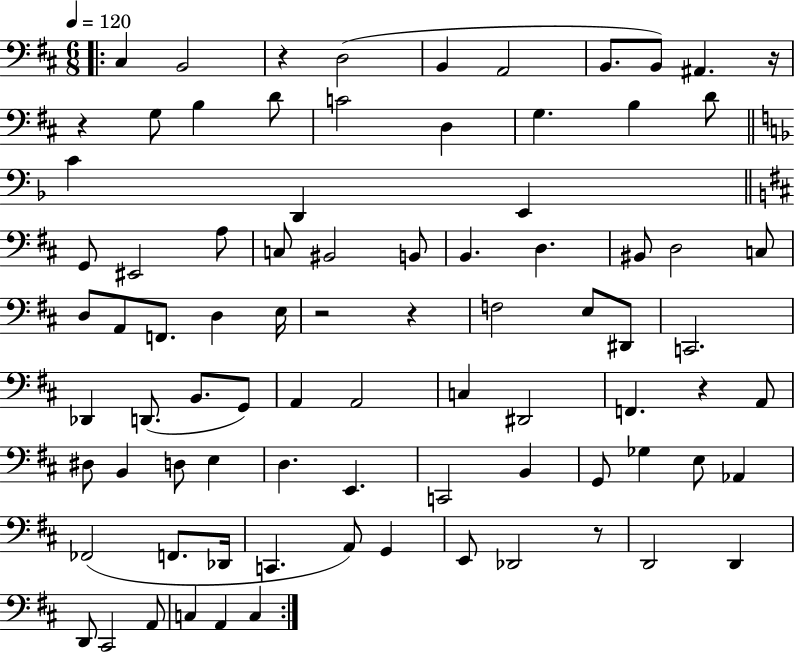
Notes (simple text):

C#3/q B2/h R/q D3/h B2/q A2/h B2/e. B2/e A#2/q. R/s R/q G3/e B3/q D4/e C4/h D3/q G3/q. B3/q D4/e C4/q D2/q E2/q G2/e E#2/h A3/e C3/e B#2/h B2/e B2/q. D3/q. B#2/e D3/h C3/e D3/e A2/e F2/e. D3/q E3/s R/h R/q F3/h E3/e D#2/e C2/h. Db2/q D2/e. B2/e. G2/e A2/q A2/h C3/q D#2/h F2/q. R/q A2/e D#3/e B2/q D3/e E3/q D3/q. E2/q. C2/h B2/q G2/e Gb3/q E3/e Ab2/q Fb2/h F2/e. Db2/s C2/q. A2/e G2/q E2/e Db2/h R/e D2/h D2/q D2/e C#2/h A2/e C3/q A2/q C3/q